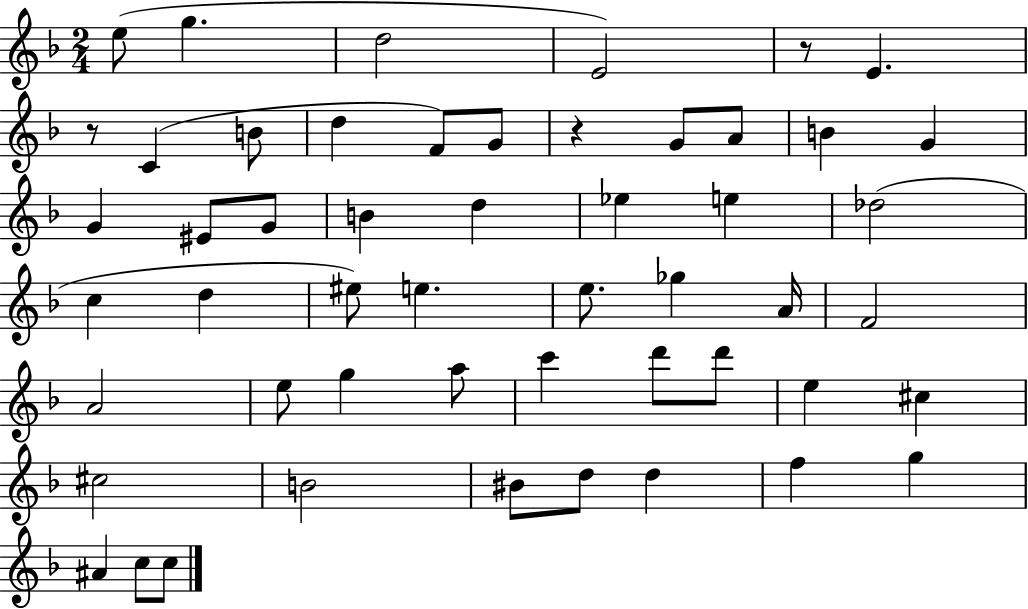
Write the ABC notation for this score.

X:1
T:
M:2/4
L:1/8
K:F
(e g3 | d4 | E4) | z E3 |
z (C2 =B | d2 F) G | z2 G A | =B2 G2 |
G2 ^E G | =B2 d2 | _e2 =e2 | (_d4 |
c2 d2 | ^e) =e3 | e3/2 _g2 A/2 | F4 |
A4 | e g2 a | c'2 d' d' | e2 ^c2 |
^c4 | =B4 | ^B d d2 | f2 g2 |
^A2 c c |]